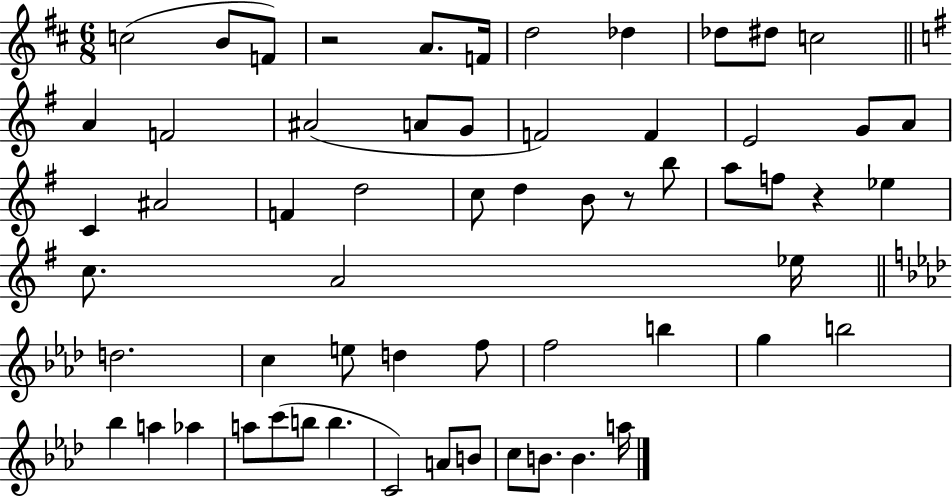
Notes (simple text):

C5/h B4/e F4/e R/h A4/e. F4/s D5/h Db5/q Db5/e D#5/e C5/h A4/q F4/h A#4/h A4/e G4/e F4/h F4/q E4/h G4/e A4/e C4/q A#4/h F4/q D5/h C5/e D5/q B4/e R/e B5/e A5/e F5/e R/q Eb5/q C5/e. A4/h Eb5/s D5/h. C5/q E5/e D5/q F5/e F5/h B5/q G5/q B5/h Bb5/q A5/q Ab5/q A5/e C6/e B5/e B5/q. C4/h A4/e B4/e C5/e B4/e. B4/q. A5/s